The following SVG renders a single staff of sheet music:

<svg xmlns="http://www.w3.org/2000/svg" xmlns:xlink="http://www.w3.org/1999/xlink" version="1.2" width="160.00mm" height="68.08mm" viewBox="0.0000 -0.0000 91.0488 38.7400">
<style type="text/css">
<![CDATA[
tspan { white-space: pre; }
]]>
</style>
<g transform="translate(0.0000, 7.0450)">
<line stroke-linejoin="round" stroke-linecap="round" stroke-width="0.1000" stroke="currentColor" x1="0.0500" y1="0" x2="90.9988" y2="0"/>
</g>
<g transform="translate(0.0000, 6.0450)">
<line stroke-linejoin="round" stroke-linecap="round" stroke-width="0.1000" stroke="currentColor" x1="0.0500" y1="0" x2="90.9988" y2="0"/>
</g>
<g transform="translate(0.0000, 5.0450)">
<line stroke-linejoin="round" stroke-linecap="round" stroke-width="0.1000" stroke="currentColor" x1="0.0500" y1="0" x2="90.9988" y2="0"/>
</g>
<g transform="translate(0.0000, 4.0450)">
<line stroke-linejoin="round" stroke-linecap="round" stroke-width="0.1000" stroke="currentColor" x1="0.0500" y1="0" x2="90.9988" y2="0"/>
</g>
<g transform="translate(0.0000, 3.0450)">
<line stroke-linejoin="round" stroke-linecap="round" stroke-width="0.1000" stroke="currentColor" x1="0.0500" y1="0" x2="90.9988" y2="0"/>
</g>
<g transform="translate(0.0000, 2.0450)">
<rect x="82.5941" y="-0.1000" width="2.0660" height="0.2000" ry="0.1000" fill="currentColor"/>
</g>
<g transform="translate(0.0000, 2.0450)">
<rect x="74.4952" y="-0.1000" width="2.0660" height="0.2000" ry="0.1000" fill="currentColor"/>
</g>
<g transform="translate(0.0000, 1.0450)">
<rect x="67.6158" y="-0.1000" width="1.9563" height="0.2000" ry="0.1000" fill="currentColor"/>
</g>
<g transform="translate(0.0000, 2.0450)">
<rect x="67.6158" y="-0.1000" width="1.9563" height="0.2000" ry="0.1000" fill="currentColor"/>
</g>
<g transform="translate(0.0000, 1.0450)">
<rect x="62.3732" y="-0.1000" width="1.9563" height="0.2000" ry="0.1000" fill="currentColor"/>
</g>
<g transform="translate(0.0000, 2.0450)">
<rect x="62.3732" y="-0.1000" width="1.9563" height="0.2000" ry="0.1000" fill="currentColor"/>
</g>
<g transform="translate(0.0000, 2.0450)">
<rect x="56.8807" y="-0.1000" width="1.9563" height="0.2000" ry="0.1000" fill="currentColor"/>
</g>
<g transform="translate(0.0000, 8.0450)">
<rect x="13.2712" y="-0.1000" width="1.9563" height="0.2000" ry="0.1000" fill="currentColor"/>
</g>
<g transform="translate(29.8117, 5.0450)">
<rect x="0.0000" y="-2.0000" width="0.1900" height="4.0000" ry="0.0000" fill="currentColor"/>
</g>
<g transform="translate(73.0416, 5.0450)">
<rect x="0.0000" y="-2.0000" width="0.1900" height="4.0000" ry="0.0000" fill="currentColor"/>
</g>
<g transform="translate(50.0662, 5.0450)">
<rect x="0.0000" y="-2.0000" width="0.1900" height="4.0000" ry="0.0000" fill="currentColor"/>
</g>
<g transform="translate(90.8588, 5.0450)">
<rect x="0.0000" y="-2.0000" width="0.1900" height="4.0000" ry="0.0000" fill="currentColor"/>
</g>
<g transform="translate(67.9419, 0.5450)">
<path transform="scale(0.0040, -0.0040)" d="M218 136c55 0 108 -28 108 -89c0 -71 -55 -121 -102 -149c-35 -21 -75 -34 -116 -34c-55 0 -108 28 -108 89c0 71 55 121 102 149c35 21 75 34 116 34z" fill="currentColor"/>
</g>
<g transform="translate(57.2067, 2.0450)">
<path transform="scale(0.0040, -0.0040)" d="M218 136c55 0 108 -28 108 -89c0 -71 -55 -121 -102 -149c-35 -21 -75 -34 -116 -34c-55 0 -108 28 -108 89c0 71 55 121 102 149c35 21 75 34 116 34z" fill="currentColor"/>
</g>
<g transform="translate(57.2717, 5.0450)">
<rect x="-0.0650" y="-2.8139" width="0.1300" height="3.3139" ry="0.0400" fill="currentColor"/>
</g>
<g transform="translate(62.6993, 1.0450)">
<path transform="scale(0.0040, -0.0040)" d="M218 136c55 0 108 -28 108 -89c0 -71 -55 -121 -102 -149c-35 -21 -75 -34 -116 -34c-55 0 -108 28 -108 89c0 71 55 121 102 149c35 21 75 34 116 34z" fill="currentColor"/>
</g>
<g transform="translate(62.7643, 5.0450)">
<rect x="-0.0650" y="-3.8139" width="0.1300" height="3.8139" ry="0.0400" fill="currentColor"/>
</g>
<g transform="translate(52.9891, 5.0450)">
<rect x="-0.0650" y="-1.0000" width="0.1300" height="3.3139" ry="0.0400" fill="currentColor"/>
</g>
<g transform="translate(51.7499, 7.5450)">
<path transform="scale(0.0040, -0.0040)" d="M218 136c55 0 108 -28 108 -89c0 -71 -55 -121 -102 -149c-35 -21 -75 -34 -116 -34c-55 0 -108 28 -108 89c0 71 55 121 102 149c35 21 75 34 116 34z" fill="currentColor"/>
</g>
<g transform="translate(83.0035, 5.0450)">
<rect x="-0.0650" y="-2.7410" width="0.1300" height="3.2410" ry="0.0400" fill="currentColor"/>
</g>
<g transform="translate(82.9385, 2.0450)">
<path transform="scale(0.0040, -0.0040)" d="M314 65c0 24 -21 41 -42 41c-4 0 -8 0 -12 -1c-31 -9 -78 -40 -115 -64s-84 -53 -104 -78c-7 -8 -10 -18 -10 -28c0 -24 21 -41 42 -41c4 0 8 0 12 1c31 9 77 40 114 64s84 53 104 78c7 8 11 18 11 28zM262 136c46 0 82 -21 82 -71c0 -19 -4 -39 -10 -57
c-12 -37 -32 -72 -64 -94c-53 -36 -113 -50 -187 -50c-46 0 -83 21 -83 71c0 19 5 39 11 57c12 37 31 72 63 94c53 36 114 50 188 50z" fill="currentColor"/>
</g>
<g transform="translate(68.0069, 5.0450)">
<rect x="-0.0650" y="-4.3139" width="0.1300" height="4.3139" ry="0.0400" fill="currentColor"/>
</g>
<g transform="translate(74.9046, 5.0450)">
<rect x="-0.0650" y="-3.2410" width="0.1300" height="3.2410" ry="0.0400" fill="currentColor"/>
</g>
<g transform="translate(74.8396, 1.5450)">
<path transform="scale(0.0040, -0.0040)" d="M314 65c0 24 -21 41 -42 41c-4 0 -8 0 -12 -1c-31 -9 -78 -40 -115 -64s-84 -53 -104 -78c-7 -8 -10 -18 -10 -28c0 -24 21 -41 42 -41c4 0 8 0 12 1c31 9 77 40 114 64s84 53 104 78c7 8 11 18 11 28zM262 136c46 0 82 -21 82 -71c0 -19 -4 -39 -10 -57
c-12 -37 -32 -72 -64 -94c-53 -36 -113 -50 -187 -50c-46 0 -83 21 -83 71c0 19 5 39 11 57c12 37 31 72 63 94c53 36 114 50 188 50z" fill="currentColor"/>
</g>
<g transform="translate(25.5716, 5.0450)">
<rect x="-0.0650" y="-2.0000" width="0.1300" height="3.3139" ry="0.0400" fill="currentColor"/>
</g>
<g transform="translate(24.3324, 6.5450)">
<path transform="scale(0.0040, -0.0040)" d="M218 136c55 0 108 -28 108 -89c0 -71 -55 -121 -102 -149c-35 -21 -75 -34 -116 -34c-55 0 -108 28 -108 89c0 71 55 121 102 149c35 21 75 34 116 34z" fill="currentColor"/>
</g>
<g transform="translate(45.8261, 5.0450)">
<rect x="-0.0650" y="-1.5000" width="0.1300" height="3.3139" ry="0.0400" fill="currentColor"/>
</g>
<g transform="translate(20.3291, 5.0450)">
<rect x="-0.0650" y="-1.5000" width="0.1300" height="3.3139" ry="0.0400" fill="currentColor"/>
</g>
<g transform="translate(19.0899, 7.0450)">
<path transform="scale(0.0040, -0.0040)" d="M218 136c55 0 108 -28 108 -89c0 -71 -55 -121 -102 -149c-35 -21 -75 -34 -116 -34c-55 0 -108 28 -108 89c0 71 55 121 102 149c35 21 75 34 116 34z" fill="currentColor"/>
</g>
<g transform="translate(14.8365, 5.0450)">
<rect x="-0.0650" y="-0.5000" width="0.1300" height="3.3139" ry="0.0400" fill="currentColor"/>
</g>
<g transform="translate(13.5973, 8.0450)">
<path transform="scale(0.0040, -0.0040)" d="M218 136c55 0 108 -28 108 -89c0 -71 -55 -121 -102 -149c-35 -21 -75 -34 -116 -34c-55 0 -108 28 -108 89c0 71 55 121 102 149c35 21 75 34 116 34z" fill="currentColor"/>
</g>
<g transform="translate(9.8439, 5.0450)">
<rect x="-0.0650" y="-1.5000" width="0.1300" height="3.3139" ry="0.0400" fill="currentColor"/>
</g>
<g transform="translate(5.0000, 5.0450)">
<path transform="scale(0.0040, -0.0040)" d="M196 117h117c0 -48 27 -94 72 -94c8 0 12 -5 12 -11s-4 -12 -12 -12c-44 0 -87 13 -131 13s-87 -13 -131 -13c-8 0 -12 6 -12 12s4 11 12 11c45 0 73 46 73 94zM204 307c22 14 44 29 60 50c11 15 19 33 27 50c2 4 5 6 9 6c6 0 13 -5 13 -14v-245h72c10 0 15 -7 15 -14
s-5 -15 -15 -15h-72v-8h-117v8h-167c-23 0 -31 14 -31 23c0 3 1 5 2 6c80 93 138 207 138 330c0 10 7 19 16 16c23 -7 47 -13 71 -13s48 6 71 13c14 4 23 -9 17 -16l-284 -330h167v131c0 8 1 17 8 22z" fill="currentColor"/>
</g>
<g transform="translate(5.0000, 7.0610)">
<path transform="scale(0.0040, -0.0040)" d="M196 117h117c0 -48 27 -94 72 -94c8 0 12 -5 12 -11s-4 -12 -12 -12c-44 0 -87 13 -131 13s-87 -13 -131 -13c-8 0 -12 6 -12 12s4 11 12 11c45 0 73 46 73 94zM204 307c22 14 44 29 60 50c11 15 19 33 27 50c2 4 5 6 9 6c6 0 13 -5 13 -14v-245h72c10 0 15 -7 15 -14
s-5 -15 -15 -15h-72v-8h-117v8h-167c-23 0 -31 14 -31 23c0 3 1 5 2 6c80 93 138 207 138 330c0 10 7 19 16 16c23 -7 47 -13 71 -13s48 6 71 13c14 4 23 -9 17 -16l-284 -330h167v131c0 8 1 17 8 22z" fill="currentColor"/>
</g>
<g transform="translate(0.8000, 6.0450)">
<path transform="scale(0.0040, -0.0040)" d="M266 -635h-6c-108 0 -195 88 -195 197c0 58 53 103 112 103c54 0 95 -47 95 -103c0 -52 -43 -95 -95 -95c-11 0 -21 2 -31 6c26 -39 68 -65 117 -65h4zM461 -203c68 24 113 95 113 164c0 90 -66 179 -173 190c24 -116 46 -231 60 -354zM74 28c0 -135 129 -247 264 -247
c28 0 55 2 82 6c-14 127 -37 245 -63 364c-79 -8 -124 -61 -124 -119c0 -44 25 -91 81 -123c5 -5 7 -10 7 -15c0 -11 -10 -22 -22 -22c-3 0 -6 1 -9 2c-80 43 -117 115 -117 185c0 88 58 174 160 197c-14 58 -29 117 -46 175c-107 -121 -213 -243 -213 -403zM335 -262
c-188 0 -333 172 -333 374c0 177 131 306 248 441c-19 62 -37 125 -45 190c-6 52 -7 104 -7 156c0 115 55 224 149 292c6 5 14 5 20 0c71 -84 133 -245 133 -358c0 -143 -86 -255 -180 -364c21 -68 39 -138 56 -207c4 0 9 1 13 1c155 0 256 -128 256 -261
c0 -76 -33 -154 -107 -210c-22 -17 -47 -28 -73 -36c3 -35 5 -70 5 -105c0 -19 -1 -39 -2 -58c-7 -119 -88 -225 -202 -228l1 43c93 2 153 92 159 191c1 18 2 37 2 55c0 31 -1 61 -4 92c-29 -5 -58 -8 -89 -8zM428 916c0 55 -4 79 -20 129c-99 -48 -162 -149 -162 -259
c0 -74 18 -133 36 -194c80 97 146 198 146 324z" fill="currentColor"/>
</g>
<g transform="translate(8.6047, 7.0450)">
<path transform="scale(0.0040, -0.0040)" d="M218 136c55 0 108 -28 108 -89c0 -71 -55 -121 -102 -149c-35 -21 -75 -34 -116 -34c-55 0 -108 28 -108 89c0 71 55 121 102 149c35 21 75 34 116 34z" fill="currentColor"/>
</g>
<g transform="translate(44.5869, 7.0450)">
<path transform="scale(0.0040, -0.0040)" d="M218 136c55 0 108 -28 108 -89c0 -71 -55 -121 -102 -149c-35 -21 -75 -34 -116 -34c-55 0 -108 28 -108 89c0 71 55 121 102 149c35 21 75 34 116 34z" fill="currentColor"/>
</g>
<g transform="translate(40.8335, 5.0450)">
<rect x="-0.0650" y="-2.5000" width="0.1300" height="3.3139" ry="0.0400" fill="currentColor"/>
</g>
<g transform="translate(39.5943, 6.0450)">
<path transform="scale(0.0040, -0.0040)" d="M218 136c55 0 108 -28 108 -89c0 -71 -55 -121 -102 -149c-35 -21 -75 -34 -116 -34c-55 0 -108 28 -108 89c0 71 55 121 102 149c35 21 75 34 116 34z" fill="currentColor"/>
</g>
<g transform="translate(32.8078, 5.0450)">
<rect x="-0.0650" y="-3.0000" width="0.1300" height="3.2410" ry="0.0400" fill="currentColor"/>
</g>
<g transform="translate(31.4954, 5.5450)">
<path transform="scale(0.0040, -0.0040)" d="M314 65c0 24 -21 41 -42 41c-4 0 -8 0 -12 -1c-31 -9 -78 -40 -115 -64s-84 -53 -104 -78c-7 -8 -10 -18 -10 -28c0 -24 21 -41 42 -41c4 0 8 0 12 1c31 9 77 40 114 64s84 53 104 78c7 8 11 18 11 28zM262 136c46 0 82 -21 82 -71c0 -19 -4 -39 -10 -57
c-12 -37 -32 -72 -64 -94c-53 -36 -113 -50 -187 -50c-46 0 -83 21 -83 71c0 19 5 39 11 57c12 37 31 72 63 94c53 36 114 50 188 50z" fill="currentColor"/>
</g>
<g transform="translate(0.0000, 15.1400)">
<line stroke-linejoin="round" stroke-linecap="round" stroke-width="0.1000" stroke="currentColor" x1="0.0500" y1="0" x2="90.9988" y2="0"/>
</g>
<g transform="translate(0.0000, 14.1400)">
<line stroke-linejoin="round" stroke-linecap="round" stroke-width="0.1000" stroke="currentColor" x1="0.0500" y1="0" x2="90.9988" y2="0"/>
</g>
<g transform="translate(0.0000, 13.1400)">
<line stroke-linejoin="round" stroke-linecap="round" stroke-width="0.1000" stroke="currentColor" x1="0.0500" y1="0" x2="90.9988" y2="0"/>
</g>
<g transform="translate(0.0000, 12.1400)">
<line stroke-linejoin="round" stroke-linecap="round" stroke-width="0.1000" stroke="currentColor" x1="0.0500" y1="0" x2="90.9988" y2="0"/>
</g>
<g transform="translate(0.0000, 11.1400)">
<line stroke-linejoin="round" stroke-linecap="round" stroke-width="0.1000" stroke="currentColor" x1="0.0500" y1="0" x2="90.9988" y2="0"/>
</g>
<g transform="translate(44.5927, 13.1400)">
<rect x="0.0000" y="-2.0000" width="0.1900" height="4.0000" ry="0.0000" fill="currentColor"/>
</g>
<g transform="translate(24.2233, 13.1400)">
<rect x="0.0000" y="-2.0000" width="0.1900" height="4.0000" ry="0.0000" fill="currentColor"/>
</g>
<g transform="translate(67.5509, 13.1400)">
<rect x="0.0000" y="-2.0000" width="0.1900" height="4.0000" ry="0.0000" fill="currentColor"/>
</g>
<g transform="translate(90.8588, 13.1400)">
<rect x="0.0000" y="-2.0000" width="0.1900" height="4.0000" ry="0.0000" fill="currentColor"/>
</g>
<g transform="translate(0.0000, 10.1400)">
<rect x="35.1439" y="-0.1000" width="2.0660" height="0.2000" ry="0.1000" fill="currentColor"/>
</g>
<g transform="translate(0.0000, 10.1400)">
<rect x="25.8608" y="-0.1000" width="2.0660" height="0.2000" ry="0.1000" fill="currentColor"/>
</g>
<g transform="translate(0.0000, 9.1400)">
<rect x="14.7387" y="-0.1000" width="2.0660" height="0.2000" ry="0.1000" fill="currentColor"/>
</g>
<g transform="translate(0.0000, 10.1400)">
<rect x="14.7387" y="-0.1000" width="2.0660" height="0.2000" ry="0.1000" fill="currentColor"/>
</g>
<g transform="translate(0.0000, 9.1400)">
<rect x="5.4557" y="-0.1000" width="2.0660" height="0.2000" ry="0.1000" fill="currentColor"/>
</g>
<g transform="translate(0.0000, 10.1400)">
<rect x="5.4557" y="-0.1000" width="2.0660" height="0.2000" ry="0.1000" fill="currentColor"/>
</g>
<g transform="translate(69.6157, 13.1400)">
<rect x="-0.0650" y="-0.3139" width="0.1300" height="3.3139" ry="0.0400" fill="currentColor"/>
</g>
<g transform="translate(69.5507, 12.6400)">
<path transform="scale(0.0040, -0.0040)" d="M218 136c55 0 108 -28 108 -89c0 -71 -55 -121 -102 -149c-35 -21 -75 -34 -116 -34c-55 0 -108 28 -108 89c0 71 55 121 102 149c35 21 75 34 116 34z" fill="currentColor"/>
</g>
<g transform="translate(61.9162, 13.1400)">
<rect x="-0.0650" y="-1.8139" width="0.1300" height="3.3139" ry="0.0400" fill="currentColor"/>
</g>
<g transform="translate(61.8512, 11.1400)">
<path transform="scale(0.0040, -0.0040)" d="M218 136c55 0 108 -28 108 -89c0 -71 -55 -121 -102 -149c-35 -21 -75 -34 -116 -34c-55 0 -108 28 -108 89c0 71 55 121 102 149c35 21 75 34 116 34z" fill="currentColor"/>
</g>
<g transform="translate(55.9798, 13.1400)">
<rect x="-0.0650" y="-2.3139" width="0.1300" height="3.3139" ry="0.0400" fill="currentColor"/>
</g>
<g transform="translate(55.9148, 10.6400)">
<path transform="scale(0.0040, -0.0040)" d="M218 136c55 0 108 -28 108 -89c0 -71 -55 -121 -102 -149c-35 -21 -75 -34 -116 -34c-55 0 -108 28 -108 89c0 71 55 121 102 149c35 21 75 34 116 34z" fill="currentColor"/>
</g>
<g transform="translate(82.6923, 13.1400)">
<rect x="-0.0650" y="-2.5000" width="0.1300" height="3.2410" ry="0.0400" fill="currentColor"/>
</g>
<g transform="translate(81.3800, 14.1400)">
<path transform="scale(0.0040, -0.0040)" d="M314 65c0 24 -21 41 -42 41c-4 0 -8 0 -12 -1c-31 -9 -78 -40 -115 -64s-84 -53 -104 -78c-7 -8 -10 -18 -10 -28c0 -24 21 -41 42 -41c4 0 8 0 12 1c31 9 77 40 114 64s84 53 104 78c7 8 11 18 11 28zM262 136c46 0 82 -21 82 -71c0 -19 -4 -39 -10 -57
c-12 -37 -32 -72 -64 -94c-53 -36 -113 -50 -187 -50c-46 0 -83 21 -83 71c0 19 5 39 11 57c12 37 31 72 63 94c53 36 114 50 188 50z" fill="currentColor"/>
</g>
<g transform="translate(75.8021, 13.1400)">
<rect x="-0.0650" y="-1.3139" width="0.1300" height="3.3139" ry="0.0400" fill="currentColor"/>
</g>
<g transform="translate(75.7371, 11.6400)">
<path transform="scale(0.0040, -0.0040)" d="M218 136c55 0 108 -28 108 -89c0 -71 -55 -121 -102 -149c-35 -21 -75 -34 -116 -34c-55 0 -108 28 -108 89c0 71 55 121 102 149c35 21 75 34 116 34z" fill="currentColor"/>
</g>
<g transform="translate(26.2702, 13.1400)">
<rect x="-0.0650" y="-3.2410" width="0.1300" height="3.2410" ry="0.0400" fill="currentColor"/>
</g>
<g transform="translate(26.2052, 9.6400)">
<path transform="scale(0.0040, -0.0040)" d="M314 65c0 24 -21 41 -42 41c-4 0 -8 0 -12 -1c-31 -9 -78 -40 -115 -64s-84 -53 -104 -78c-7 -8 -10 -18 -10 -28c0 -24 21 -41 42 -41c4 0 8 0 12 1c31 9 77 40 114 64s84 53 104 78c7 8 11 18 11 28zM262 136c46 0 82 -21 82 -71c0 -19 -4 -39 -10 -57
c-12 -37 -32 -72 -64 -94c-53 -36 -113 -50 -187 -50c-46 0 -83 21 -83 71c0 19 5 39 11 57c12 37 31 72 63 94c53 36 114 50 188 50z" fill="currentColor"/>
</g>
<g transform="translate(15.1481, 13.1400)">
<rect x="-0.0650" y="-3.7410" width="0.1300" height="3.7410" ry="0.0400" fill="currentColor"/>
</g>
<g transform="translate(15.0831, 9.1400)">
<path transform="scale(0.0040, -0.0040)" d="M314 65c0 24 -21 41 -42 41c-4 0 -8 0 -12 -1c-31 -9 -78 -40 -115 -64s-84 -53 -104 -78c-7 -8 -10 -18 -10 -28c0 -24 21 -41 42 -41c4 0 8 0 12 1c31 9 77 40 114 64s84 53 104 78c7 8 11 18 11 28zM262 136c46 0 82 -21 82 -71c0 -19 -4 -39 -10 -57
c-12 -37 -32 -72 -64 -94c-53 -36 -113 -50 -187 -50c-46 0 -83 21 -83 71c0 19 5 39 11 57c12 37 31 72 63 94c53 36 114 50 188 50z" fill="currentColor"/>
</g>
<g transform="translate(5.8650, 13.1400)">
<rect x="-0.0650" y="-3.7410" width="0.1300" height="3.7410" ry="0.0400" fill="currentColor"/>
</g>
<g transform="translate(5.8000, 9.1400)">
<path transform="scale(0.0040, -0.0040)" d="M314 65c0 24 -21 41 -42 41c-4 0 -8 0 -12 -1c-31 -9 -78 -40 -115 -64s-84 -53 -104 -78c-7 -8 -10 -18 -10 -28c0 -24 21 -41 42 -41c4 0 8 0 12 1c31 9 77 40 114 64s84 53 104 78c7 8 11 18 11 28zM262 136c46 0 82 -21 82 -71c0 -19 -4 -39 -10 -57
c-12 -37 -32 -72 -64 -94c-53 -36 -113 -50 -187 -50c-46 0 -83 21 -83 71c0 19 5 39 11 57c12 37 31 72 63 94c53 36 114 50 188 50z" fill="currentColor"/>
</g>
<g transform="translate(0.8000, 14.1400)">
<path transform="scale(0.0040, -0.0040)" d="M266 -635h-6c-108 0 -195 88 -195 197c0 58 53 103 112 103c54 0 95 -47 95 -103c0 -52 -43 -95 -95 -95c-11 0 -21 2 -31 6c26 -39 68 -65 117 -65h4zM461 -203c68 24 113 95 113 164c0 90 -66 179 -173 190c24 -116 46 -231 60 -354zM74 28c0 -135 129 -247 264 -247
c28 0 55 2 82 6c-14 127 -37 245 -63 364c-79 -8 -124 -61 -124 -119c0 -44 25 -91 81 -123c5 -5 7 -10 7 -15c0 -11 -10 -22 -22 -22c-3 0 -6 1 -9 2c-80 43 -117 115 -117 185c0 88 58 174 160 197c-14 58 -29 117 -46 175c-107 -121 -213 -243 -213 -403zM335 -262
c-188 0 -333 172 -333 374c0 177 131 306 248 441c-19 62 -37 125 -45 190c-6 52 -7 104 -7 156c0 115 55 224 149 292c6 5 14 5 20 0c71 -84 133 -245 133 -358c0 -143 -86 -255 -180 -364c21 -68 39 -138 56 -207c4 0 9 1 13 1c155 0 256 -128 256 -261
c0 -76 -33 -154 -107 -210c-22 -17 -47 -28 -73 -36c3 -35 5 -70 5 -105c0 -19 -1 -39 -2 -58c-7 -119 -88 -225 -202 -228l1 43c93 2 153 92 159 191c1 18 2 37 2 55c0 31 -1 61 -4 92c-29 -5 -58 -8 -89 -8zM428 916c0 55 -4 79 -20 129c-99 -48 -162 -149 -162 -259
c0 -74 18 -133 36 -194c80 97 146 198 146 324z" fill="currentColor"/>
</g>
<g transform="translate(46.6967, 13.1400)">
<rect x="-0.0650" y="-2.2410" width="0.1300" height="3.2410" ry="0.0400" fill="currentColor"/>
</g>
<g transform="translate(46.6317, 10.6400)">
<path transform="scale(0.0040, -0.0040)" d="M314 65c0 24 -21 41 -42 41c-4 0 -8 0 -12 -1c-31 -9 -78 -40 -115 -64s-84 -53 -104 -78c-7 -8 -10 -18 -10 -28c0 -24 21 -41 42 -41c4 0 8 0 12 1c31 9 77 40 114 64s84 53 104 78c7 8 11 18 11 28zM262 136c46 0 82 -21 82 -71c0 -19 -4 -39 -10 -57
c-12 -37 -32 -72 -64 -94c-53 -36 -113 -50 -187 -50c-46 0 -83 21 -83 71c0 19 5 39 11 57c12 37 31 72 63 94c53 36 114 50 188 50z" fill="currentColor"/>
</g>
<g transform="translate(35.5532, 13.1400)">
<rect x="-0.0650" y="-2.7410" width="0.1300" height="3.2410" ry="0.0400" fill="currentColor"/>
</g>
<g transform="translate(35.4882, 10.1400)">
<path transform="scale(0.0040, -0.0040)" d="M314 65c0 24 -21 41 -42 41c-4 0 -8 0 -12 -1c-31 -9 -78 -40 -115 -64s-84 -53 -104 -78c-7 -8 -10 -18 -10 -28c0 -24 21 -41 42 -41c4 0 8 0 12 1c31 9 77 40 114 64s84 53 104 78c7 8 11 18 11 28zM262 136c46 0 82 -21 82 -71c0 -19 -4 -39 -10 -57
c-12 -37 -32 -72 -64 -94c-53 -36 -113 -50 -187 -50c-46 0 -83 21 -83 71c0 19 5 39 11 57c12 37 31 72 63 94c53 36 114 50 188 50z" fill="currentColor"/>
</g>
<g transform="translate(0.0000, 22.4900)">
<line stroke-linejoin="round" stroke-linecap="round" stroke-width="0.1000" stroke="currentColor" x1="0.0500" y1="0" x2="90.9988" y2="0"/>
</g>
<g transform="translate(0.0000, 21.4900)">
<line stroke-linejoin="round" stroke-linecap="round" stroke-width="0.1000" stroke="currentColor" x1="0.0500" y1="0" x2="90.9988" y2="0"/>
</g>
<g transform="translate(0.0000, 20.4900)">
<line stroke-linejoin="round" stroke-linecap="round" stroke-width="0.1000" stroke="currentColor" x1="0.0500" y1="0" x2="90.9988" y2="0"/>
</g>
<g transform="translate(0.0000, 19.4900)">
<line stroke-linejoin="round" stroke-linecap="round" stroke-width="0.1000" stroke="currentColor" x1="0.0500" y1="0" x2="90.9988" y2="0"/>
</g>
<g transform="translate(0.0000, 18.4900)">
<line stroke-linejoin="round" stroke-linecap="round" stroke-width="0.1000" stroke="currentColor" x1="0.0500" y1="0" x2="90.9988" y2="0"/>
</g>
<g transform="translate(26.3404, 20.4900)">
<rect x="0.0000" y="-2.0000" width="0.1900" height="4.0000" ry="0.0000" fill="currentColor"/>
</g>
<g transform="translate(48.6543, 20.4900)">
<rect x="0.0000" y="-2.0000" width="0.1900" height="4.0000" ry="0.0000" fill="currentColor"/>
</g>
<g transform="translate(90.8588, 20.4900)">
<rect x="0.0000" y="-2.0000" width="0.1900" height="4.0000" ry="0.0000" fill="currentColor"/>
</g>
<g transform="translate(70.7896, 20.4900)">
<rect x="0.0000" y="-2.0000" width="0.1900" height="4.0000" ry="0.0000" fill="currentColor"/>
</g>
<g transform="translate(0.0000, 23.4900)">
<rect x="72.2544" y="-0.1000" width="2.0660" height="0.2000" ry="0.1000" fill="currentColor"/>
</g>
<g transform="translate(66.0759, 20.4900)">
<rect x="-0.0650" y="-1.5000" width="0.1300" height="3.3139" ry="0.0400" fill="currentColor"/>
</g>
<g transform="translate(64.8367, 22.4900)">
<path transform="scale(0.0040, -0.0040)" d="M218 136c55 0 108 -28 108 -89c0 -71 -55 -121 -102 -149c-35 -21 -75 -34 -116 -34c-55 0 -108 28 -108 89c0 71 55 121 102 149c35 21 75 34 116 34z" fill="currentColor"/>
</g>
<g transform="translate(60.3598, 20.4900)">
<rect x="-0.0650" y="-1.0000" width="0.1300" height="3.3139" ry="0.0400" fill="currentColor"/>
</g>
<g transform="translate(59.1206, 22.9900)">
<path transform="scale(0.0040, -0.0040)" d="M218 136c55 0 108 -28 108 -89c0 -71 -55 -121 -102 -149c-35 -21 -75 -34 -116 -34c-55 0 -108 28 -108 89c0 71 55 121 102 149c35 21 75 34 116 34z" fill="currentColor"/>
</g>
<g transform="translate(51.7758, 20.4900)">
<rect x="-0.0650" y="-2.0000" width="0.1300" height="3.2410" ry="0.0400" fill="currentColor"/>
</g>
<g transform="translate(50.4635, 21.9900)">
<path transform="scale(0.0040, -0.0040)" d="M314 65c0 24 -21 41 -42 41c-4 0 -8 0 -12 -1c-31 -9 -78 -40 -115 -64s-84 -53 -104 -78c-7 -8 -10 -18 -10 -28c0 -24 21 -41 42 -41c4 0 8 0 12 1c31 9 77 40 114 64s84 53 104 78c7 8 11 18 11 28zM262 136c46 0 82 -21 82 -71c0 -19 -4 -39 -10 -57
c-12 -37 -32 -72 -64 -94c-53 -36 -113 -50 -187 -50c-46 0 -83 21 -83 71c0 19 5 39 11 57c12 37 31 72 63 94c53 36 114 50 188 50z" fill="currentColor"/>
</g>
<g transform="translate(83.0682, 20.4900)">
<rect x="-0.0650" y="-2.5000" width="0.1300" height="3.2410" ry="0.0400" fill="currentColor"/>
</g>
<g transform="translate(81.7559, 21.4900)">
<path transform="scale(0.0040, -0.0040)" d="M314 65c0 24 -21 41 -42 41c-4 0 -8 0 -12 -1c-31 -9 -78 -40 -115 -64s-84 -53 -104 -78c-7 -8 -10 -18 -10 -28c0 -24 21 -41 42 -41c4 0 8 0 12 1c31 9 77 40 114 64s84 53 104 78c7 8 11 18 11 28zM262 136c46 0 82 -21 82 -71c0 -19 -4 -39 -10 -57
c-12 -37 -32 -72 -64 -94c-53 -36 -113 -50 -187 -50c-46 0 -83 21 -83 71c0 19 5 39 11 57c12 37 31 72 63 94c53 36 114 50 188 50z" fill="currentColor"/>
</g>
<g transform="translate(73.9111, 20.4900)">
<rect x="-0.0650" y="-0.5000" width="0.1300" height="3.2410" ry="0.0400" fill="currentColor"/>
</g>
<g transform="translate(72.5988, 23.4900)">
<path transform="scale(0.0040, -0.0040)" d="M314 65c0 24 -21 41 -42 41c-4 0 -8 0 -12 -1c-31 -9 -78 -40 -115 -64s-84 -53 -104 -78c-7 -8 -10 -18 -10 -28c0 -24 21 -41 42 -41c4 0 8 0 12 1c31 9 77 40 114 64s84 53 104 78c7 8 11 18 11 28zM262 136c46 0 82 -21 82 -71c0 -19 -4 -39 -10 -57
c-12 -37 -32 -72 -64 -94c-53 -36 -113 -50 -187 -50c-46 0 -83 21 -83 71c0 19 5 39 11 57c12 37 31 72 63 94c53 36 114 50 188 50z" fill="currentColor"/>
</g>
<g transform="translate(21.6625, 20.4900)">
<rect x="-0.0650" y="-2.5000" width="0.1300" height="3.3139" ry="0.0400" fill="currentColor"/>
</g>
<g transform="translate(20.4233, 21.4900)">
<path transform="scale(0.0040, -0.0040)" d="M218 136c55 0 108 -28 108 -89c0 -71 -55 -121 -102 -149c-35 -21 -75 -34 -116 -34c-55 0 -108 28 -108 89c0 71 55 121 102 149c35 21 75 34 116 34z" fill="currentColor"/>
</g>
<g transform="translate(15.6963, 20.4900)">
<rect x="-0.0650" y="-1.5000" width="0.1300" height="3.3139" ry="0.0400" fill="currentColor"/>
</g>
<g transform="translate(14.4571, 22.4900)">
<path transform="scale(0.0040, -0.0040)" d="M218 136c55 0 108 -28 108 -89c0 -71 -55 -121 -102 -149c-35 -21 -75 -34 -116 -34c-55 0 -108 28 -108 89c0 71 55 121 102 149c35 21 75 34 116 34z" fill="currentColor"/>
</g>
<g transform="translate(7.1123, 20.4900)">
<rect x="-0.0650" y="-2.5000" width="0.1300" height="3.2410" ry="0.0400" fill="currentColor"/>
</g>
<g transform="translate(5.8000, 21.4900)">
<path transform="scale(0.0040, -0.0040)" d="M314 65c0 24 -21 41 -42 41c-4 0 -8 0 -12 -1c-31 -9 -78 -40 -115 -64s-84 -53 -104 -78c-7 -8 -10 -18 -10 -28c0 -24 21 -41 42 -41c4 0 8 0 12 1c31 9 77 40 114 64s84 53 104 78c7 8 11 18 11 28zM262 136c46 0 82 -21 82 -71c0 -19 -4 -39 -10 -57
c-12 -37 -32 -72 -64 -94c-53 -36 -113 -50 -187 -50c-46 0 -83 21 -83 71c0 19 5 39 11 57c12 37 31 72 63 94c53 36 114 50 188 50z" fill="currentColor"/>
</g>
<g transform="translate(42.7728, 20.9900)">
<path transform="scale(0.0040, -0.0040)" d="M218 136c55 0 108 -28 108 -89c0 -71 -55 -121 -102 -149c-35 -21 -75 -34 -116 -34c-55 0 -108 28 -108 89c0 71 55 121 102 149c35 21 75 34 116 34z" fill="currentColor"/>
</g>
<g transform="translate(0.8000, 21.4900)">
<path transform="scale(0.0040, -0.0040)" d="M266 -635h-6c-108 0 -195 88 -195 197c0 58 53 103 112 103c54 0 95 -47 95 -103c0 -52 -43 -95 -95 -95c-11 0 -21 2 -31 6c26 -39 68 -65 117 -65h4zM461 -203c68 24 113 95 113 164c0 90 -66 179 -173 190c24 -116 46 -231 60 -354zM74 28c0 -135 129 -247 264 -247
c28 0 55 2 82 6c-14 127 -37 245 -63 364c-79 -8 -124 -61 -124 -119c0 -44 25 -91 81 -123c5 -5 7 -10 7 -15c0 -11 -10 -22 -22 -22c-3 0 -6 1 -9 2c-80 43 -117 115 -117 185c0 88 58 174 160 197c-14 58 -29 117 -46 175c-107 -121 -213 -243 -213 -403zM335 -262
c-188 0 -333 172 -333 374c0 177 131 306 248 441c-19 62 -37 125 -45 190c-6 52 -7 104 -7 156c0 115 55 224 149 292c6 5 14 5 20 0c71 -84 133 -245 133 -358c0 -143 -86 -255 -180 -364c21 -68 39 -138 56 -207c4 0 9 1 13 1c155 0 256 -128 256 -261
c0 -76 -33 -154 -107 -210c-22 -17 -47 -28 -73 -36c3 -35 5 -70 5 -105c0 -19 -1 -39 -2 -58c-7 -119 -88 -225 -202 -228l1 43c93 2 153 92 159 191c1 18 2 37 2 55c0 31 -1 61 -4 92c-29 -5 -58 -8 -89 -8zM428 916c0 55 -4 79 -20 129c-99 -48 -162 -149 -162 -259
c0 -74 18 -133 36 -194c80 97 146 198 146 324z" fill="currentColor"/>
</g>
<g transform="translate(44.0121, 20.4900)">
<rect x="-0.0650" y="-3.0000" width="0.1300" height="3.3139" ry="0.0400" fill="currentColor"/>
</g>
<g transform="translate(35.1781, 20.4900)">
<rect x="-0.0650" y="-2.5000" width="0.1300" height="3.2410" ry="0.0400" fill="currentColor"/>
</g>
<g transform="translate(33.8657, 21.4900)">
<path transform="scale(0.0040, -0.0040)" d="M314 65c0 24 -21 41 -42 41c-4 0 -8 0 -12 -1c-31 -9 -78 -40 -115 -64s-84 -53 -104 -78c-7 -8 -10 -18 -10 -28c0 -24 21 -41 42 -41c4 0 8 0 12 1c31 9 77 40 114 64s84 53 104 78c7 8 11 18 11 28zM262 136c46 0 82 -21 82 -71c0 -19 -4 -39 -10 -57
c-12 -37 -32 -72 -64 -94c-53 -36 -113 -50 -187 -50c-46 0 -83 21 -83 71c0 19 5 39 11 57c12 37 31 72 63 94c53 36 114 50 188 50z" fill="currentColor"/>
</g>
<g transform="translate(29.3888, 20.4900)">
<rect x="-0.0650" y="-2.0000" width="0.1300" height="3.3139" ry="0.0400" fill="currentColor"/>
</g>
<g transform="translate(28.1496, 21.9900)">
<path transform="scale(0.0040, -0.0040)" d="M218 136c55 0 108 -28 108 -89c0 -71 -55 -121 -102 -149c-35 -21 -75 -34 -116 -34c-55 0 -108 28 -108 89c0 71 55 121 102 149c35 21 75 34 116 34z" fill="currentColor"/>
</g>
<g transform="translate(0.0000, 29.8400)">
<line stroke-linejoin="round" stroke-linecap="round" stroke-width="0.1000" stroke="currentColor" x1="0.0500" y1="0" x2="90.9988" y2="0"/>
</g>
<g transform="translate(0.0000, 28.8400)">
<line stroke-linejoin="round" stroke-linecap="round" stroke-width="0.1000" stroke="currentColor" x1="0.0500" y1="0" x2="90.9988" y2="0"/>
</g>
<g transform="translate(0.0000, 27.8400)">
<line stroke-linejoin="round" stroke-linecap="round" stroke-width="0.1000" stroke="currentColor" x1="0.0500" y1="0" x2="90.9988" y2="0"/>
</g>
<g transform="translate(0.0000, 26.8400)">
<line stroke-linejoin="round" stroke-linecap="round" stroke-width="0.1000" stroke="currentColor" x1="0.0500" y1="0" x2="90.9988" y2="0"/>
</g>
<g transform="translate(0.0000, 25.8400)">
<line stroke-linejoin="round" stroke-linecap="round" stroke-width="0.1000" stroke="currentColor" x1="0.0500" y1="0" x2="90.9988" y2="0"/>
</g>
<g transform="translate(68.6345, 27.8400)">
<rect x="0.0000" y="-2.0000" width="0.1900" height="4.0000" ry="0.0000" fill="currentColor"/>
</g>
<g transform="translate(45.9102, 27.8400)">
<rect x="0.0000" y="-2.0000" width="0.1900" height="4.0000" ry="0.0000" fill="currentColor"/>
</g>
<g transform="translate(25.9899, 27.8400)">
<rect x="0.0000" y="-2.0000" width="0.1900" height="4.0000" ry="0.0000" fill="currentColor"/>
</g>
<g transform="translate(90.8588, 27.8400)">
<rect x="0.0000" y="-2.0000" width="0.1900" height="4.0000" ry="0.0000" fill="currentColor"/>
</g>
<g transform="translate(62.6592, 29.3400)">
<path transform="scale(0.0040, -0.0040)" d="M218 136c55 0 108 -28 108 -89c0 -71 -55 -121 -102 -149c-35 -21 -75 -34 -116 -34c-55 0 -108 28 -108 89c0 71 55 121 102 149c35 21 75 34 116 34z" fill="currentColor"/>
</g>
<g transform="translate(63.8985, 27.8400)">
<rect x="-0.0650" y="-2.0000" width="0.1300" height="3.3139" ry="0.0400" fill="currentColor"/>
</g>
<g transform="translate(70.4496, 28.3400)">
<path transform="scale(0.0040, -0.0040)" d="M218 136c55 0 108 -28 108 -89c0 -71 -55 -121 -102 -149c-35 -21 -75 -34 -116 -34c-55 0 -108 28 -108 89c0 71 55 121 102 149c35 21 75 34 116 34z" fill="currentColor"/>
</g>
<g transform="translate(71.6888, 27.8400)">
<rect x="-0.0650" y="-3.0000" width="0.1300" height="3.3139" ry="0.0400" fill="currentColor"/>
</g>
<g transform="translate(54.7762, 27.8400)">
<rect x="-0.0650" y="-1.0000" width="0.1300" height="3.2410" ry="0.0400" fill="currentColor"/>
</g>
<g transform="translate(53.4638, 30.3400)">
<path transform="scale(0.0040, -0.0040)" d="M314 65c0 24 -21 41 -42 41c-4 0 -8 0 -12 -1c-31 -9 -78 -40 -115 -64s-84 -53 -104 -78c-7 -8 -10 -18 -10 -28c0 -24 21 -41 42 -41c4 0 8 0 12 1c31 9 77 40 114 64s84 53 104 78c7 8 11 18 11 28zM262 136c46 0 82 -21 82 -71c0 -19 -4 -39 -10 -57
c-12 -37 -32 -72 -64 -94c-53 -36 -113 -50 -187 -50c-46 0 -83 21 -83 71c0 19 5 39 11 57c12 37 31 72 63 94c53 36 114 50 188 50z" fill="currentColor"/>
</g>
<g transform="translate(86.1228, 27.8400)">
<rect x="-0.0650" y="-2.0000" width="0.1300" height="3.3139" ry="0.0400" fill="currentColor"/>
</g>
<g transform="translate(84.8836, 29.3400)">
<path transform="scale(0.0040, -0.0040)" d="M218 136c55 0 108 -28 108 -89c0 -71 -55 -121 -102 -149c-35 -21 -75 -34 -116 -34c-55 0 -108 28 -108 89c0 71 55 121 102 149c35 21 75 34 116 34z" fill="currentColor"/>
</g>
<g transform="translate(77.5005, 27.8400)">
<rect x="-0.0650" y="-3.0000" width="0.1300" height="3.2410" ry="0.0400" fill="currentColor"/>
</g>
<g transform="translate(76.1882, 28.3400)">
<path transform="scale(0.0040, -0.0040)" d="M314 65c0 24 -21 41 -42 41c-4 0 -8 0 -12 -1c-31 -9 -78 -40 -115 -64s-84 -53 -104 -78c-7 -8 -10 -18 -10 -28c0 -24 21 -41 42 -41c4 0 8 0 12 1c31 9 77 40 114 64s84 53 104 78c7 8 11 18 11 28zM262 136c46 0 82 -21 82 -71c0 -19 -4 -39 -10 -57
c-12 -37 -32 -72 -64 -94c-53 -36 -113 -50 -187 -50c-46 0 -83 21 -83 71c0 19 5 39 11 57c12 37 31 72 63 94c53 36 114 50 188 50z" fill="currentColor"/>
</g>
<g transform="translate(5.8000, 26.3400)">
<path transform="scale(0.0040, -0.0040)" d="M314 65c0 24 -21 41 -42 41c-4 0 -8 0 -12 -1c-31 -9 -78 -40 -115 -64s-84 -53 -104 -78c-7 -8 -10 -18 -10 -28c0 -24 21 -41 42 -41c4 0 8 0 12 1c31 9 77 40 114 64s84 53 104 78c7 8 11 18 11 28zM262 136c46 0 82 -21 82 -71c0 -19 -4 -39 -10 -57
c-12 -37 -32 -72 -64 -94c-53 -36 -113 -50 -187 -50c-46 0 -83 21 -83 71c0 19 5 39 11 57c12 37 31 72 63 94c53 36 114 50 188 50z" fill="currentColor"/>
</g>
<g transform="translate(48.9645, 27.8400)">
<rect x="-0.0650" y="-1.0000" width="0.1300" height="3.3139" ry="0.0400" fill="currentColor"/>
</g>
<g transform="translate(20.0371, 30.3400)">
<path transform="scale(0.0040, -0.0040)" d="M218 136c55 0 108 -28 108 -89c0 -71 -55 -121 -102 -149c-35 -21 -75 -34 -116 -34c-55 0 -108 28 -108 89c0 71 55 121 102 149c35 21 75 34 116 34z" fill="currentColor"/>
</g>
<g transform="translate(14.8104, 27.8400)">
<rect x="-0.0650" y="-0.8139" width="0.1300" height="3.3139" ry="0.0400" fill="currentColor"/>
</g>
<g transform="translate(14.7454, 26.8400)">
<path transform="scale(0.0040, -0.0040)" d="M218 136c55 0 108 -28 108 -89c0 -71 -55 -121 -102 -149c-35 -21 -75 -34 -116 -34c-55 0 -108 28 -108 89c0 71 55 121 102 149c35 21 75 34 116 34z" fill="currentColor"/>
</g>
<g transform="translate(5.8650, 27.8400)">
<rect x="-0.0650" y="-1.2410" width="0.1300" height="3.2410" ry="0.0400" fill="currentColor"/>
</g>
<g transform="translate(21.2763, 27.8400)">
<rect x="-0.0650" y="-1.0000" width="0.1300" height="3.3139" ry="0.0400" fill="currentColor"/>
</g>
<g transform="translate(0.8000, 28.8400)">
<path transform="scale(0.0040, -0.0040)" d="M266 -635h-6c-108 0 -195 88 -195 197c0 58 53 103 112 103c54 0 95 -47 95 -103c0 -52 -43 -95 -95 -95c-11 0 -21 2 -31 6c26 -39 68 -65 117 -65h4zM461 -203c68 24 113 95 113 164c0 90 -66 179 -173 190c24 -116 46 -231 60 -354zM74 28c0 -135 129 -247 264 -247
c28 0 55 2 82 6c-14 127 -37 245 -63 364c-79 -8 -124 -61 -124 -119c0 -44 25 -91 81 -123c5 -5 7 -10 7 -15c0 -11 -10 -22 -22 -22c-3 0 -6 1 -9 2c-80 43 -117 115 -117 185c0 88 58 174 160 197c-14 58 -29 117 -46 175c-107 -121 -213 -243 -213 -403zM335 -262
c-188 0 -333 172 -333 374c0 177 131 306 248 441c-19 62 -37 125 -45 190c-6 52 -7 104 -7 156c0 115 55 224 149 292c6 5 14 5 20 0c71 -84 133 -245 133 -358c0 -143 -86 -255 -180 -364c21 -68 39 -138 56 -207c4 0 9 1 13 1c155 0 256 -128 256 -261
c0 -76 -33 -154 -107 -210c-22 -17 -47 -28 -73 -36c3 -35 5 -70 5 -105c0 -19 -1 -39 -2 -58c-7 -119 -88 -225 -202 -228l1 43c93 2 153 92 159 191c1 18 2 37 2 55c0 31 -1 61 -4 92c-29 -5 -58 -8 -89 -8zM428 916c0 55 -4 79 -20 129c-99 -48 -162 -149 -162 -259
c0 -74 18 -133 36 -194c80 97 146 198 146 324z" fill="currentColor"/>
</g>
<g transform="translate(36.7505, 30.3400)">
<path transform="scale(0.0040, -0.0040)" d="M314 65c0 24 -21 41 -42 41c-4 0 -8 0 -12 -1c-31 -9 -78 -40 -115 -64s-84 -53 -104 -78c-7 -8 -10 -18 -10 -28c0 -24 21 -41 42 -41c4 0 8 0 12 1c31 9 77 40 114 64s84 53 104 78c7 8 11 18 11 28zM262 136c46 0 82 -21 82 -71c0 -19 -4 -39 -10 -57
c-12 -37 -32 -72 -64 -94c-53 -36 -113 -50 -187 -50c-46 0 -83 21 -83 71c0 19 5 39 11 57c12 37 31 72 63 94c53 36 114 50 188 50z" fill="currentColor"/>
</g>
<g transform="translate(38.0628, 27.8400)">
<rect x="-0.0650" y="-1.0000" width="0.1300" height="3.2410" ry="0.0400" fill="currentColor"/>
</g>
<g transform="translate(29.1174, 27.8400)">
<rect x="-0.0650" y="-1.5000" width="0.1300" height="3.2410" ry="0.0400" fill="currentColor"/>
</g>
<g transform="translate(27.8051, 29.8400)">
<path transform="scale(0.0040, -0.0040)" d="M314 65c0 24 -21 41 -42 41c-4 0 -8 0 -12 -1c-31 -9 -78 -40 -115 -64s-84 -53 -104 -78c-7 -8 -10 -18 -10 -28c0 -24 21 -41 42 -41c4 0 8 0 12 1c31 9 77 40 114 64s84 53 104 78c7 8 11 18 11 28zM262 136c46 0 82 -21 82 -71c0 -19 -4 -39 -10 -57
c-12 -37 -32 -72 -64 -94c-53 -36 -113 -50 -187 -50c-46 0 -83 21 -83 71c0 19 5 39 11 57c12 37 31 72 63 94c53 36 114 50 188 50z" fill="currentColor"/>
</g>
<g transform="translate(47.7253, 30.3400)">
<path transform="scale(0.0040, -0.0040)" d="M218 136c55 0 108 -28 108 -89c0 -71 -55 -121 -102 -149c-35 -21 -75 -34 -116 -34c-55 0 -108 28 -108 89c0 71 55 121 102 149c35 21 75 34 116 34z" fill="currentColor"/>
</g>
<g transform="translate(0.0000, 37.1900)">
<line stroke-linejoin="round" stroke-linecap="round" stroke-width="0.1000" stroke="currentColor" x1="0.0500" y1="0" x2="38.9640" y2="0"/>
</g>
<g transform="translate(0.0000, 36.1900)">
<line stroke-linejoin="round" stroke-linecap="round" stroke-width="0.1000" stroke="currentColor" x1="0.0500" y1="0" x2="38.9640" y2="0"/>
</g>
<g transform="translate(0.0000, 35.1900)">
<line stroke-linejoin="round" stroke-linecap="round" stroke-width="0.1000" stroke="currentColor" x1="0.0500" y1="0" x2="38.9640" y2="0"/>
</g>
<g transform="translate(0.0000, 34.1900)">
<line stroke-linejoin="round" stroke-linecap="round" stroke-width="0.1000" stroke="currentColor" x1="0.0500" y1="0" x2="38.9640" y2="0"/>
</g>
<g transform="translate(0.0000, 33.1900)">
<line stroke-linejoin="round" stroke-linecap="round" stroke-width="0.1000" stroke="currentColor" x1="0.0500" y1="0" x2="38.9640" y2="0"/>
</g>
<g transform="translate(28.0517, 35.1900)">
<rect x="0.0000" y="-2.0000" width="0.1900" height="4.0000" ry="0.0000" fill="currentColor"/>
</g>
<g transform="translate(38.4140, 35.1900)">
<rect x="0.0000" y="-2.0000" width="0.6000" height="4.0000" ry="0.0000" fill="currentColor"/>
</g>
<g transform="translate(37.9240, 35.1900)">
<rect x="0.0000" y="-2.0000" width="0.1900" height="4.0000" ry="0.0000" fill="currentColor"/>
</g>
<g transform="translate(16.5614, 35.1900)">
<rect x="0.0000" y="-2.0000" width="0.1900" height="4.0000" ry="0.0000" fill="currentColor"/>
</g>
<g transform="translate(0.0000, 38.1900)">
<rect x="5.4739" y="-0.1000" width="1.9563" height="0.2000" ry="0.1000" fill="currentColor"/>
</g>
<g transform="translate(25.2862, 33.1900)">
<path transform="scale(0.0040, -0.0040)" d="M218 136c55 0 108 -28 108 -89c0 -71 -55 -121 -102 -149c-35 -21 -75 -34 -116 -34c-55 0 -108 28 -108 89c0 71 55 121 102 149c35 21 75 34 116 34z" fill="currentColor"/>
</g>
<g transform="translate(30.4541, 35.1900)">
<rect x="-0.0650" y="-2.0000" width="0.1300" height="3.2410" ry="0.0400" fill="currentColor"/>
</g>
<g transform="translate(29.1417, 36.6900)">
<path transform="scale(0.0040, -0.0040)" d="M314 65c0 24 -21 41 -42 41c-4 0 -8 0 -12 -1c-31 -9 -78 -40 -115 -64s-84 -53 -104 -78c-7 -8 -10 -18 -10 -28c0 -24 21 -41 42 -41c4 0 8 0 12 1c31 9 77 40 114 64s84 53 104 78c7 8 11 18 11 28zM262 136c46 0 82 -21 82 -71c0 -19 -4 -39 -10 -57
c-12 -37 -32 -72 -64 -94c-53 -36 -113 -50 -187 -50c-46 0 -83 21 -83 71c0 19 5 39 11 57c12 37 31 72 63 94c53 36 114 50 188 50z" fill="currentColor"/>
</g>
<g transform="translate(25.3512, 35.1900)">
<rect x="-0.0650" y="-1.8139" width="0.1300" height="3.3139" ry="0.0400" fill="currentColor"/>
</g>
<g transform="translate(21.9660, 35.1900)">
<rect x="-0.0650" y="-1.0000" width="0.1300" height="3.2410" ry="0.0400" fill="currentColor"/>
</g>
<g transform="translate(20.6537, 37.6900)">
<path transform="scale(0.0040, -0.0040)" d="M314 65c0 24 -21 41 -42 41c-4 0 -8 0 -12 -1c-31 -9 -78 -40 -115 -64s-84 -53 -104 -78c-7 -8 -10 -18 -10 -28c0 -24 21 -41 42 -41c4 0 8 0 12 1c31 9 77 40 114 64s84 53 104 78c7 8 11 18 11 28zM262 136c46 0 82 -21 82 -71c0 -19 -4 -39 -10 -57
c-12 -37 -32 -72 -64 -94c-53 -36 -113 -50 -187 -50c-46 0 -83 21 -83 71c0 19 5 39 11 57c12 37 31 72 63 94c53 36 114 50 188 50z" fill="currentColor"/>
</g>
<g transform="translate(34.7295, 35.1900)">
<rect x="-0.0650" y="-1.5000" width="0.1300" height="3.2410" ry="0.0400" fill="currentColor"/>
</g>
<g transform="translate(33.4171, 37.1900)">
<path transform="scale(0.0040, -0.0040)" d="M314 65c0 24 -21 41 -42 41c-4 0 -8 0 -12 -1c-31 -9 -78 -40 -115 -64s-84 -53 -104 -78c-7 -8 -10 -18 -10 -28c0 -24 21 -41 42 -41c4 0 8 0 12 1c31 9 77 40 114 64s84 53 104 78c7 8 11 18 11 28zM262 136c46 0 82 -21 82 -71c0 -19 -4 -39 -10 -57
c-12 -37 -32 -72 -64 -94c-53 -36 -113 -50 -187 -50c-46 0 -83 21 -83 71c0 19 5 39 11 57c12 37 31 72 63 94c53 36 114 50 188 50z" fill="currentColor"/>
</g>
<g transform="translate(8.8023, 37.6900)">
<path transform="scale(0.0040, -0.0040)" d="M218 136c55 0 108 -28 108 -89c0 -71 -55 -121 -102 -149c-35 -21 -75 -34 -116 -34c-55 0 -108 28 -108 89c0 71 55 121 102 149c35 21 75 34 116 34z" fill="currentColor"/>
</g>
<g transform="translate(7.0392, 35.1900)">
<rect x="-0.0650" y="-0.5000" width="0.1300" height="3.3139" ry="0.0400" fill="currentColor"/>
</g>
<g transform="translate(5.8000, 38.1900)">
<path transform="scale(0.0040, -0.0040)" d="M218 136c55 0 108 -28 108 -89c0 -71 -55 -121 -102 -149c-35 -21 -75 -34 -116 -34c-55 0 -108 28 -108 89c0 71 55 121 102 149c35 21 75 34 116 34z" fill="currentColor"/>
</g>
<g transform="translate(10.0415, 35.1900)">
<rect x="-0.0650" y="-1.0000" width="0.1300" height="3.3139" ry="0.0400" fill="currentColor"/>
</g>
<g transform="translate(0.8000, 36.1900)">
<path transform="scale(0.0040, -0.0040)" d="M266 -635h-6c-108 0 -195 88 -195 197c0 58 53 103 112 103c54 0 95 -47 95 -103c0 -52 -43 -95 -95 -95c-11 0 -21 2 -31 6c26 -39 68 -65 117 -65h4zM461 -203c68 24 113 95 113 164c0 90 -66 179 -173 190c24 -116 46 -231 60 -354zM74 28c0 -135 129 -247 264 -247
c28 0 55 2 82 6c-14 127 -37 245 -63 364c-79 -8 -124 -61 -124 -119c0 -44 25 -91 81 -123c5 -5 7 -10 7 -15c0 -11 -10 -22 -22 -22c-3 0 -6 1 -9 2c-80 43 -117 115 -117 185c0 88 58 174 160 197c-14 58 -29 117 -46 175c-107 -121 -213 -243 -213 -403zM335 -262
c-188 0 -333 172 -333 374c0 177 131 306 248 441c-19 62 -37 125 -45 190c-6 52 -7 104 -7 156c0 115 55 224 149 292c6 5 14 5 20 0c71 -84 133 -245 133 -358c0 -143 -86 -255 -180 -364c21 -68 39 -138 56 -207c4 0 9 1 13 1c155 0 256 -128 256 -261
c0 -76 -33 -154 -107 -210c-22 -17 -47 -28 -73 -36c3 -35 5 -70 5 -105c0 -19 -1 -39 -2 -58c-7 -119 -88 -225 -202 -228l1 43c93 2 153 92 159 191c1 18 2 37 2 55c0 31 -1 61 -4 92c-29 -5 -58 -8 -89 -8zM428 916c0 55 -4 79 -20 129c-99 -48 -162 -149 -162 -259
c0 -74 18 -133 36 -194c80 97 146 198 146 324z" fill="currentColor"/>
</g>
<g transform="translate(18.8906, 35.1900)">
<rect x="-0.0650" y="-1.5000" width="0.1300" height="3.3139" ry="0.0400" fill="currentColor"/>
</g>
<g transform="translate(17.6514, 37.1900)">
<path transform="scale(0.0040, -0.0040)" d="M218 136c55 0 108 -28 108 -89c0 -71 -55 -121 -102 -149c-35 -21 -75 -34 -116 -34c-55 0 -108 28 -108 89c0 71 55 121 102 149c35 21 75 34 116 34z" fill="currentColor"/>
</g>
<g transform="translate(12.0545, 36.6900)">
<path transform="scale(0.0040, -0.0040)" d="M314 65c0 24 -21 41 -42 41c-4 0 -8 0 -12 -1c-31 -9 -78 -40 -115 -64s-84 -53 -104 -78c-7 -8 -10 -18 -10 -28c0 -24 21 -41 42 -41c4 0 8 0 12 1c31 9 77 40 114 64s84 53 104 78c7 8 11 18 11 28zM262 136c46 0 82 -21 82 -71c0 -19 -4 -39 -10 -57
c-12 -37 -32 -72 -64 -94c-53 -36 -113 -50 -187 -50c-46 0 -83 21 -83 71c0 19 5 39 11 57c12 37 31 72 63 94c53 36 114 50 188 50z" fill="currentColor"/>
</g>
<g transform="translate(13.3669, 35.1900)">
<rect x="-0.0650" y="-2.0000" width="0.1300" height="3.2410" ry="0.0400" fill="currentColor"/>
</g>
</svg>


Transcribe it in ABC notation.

X:1
T:
M:4/4
L:1/8
K:C
E2 C2 E2 F2 | A4 G2 E2 | D2 a2 c'2 d'2 | b4 a4 |
c'4 c'4 | b4 a4 | g4 g2 f2 | c2 e2 G4 |
G4 E2 G2 | F2 G4 A2 | F4 D2 E2 | C4 G4 |
e4 d2 D2 | E4 D4 | D2 D4 F2 | A2 A4 F2 |
C2 D2 F4 | E2 D4 f2 | F4 E4 |]